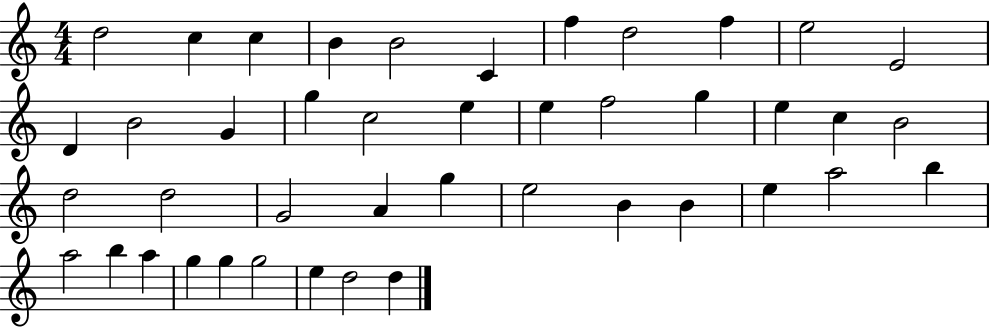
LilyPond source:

{
  \clef treble
  \numericTimeSignature
  \time 4/4
  \key c \major
  d''2 c''4 c''4 | b'4 b'2 c'4 | f''4 d''2 f''4 | e''2 e'2 | \break d'4 b'2 g'4 | g''4 c''2 e''4 | e''4 f''2 g''4 | e''4 c''4 b'2 | \break d''2 d''2 | g'2 a'4 g''4 | e''2 b'4 b'4 | e''4 a''2 b''4 | \break a''2 b''4 a''4 | g''4 g''4 g''2 | e''4 d''2 d''4 | \bar "|."
}